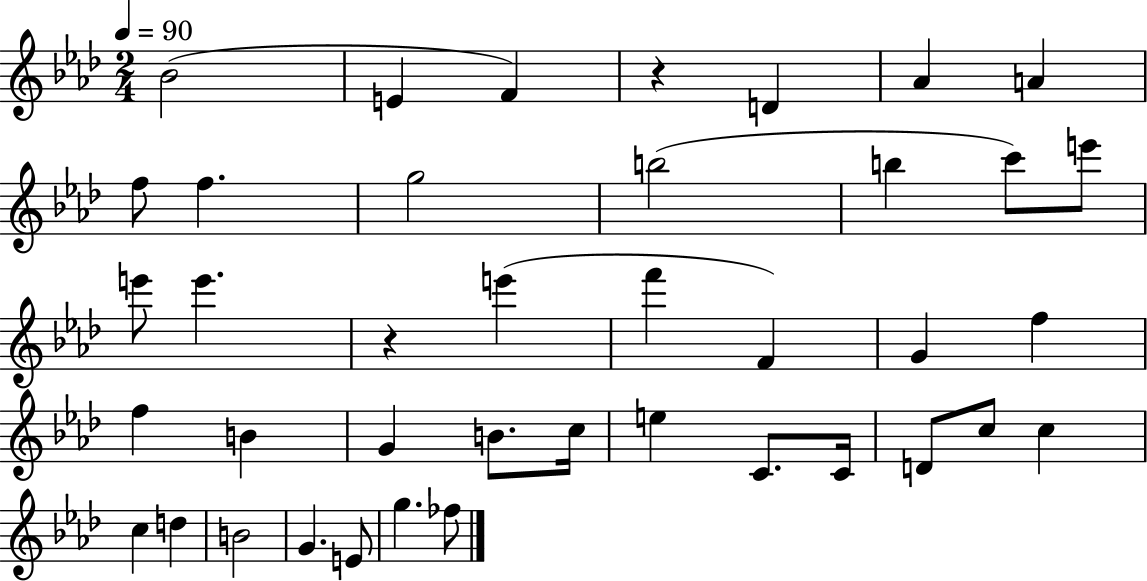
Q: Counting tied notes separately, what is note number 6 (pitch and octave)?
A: A4